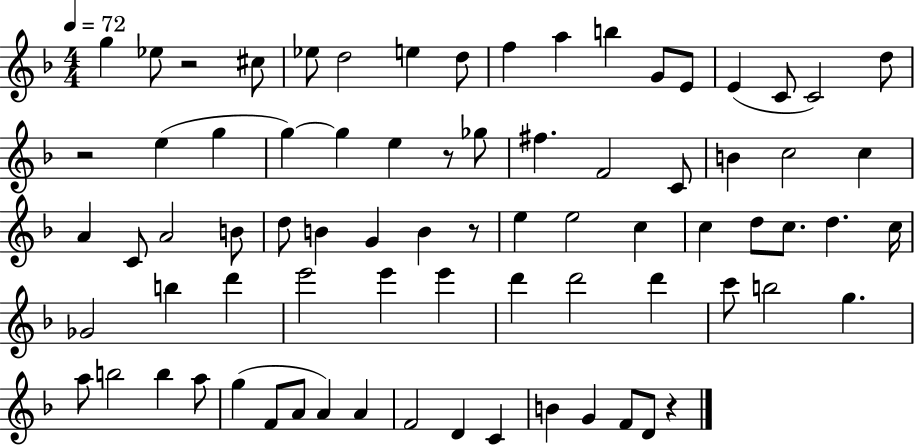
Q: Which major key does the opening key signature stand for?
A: F major